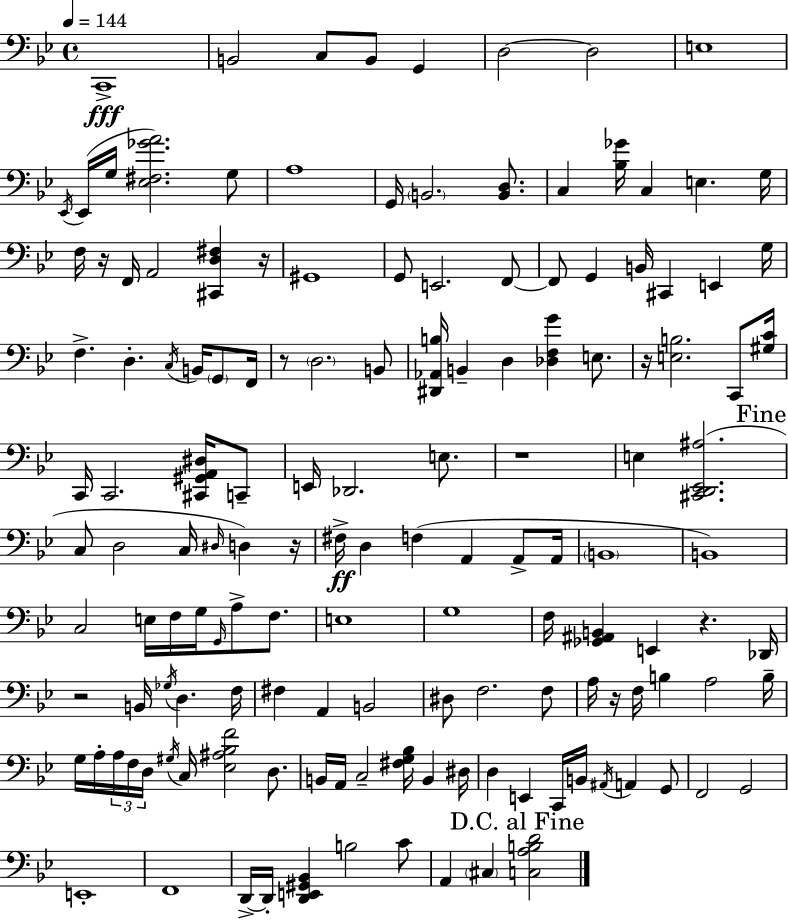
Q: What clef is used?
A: bass